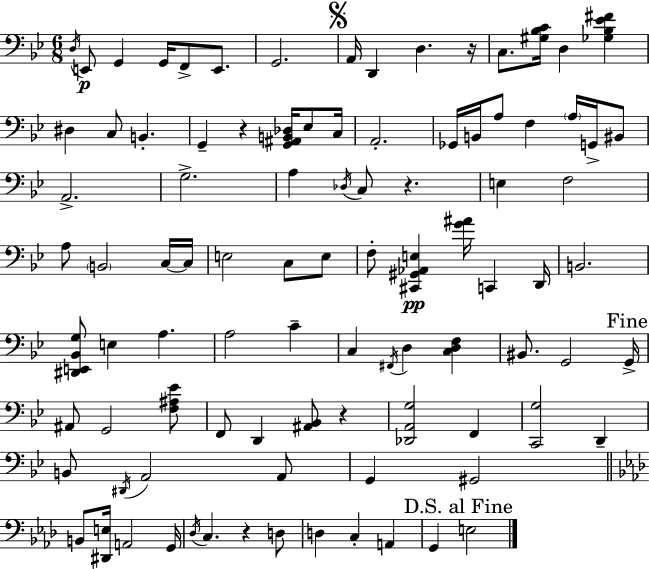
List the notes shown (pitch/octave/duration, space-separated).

{D3/s} E2/e G2/q G2/s F2/e E2/e. G2/h. A2/s D2/q D3/q. R/s C3/e. [G#3,Bb3,C4]/s D3/q [Gb3,Bb3,Eb4,F#4]/q D#3/q C3/e B2/q. G2/q R/q [G2,A#2,B2,Db3]/s Eb3/e C3/s A2/h. Gb2/s B2/s A3/e F3/q A3/s G2/s B#2/e A2/h. G3/h. A3/q {Db3/s} C3/e R/q. E3/q F3/h A3/e B2/h C3/s C3/s E3/h C3/e E3/e F3/e [C#2,G#2,Ab2,E3]/q [G4,A#4]/s C2/q D2/s B2/h. [D#2,E2,Bb2,G3]/e E3/q A3/q. A3/h C4/q C3/q {F#2/s} D3/q [C3,D3,F3]/q B#2/e. G2/h G2/s A#2/e G2/h [F3,A#3,Eb4]/e F2/e D2/q [A#2,Bb2]/e R/q [Db2,A2,G3]/h F2/q [C2,G3]/h D2/q B2/e {D#2/s} A2/h A2/e G2/q G#2/h B2/e [D#2,E3]/s A2/h G2/s {Db3/s} C3/q. R/q D3/e D3/q C3/q A2/q G2/q E3/h